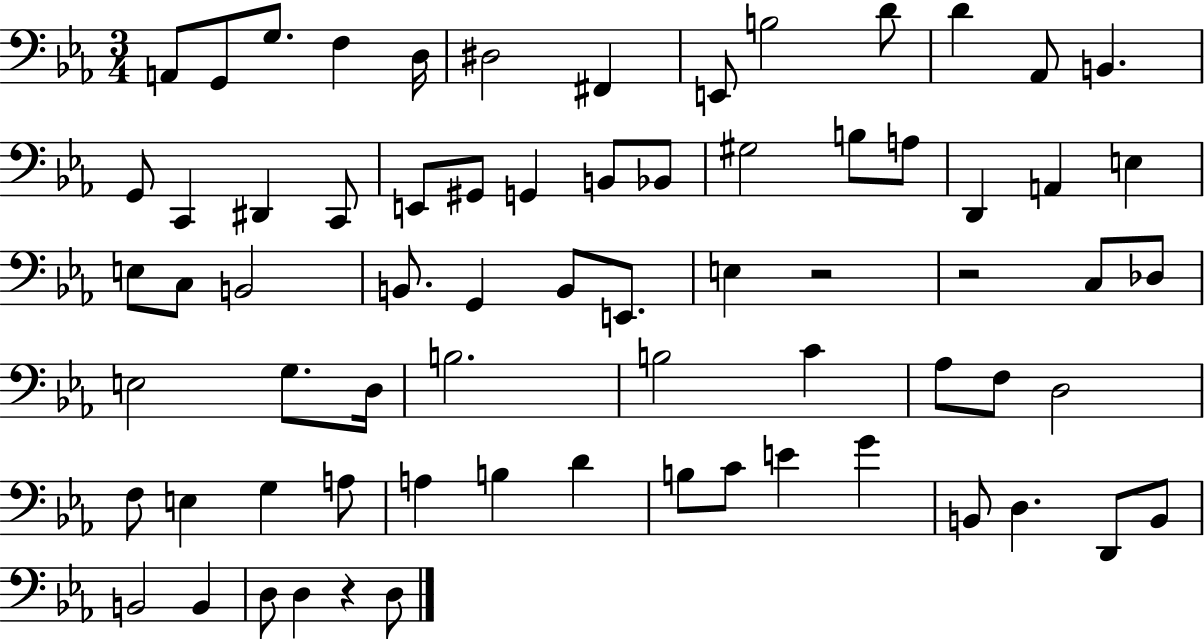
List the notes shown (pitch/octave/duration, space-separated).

A2/e G2/e G3/e. F3/q D3/s D#3/h F#2/q E2/e B3/h D4/e D4/q Ab2/e B2/q. G2/e C2/q D#2/q C2/e E2/e G#2/e G2/q B2/e Bb2/e G#3/h B3/e A3/e D2/q A2/q E3/q E3/e C3/e B2/h B2/e. G2/q B2/e E2/e. E3/q R/h R/h C3/e Db3/e E3/h G3/e. D3/s B3/h. B3/h C4/q Ab3/e F3/e D3/h F3/e E3/q G3/q A3/e A3/q B3/q D4/q B3/e C4/e E4/q G4/q B2/e D3/q. D2/e B2/e B2/h B2/q D3/e D3/q R/q D3/e